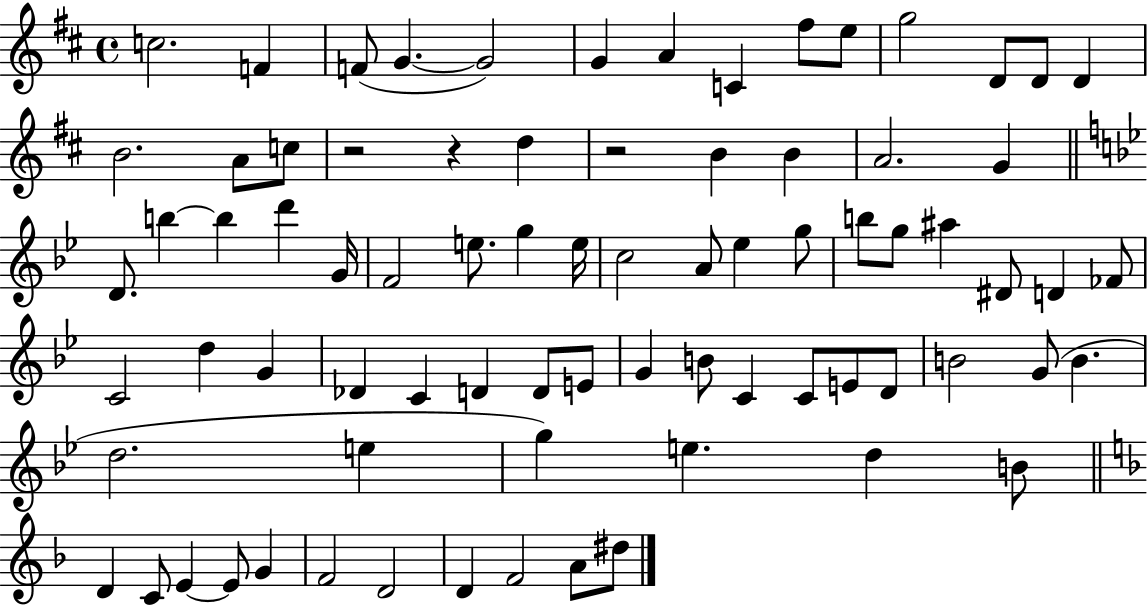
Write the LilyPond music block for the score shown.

{
  \clef treble
  \time 4/4
  \defaultTimeSignature
  \key d \major
  c''2. f'4 | f'8( g'4.~ g'2) | g'4 a'4 c'4 fis''8 e''8 | g''2 d'8 d'8 d'4 | \break b'2. a'8 c''8 | r2 r4 d''4 | r2 b'4 b'4 | a'2. g'4 | \break \bar "||" \break \key bes \major d'8. b''4~ b''4 d'''4 g'16 | f'2 e''8. g''4 e''16 | c''2 a'8 ees''4 g''8 | b''8 g''8 ais''4 dis'8 d'4 fes'8 | \break c'2 d''4 g'4 | des'4 c'4 d'4 d'8 e'8 | g'4 b'8 c'4 c'8 e'8 d'8 | b'2 g'8( b'4. | \break d''2. e''4 | g''4) e''4. d''4 b'8 | \bar "||" \break \key f \major d'4 c'8 e'4~ e'8 g'4 | f'2 d'2 | d'4 f'2 a'8 dis''8 | \bar "|."
}